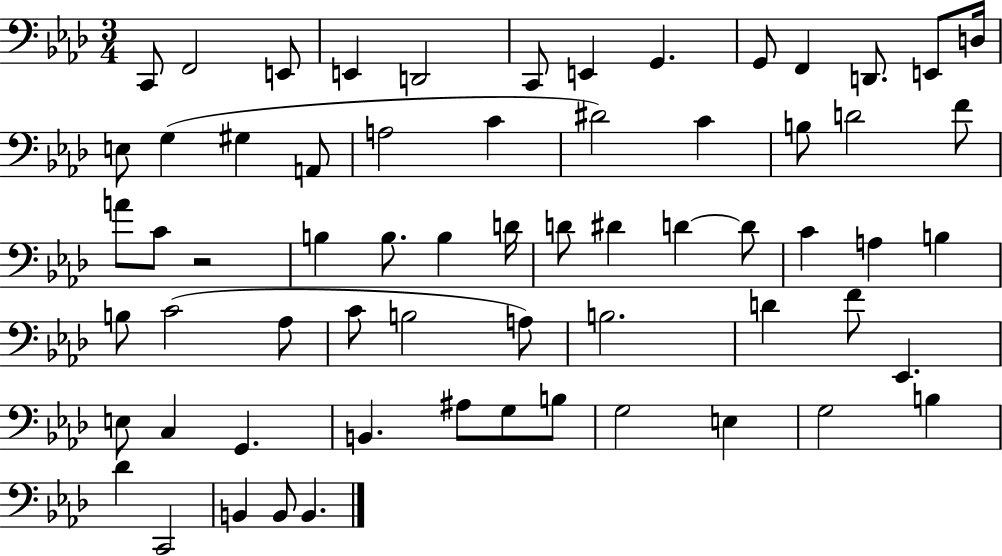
C2/e F2/h E2/e E2/q D2/h C2/e E2/q G2/q. G2/e F2/q D2/e. E2/e D3/s E3/e G3/q G#3/q A2/e A3/h C4/q D#4/h C4/q B3/e D4/h F4/e A4/e C4/e R/h B3/q B3/e. B3/q D4/s D4/e D#4/q D4/q D4/e C4/q A3/q B3/q B3/e C4/h Ab3/e C4/e B3/h A3/e B3/h. D4/q F4/e Eb2/q. E3/e C3/q G2/q. B2/q. A#3/e G3/e B3/e G3/h E3/q G3/h B3/q Db4/q C2/h B2/q B2/e B2/q.